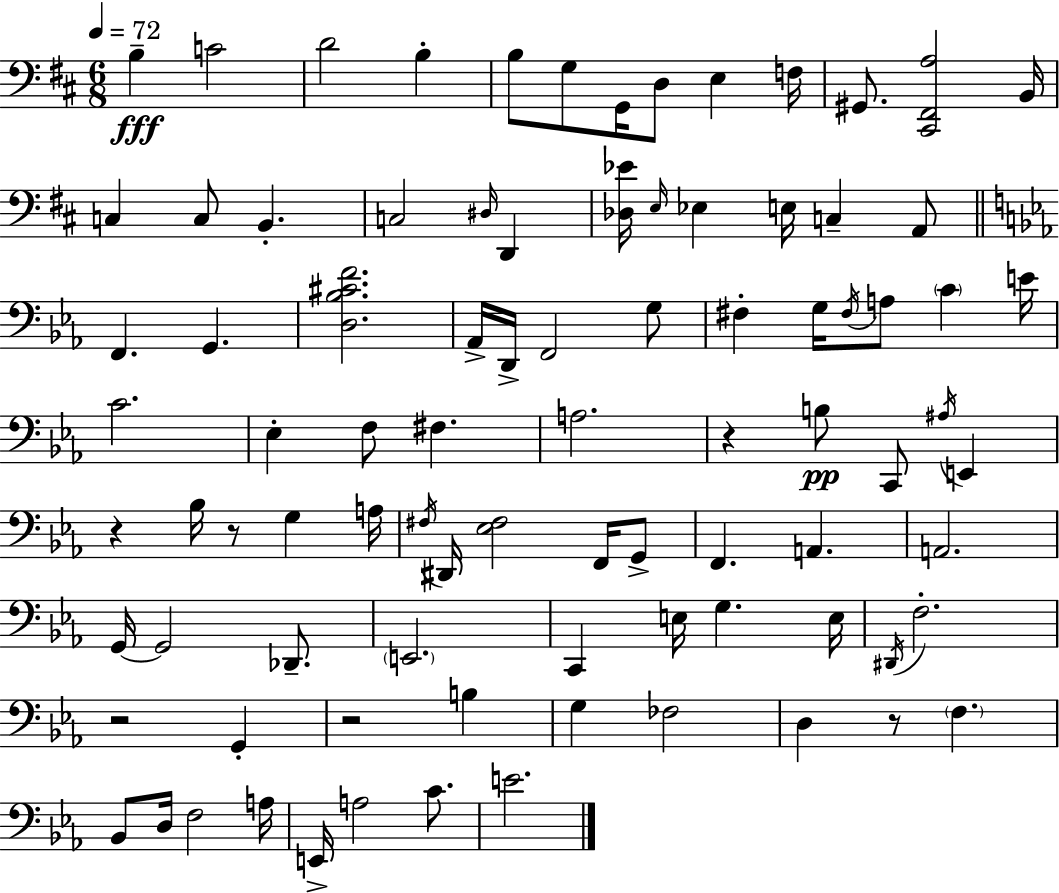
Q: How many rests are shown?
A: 6